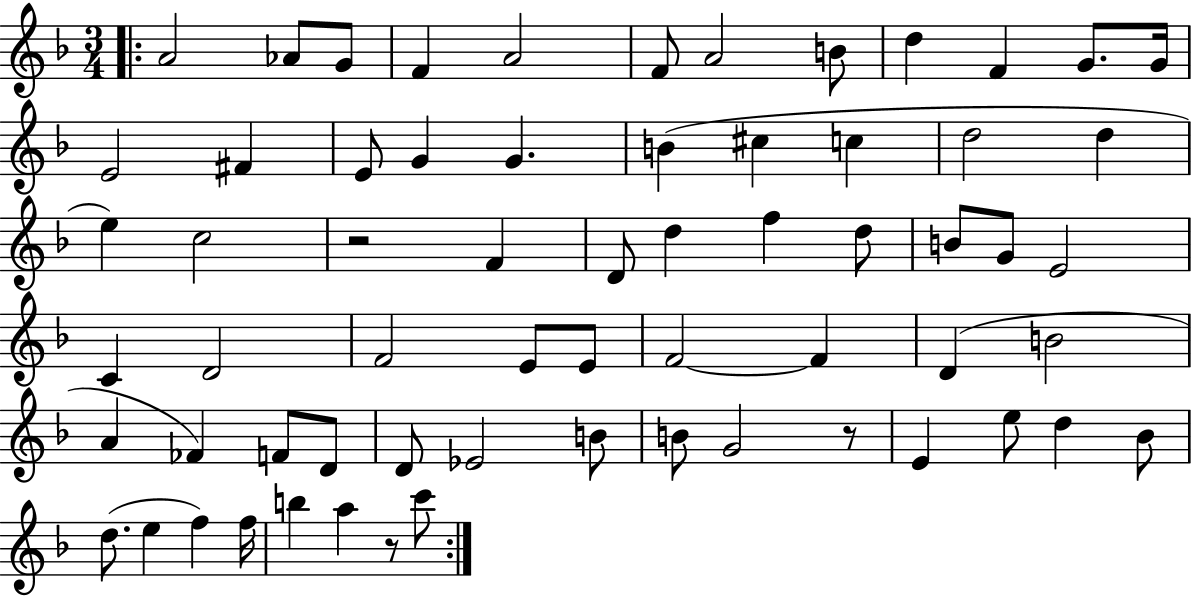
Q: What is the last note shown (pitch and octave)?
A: C6